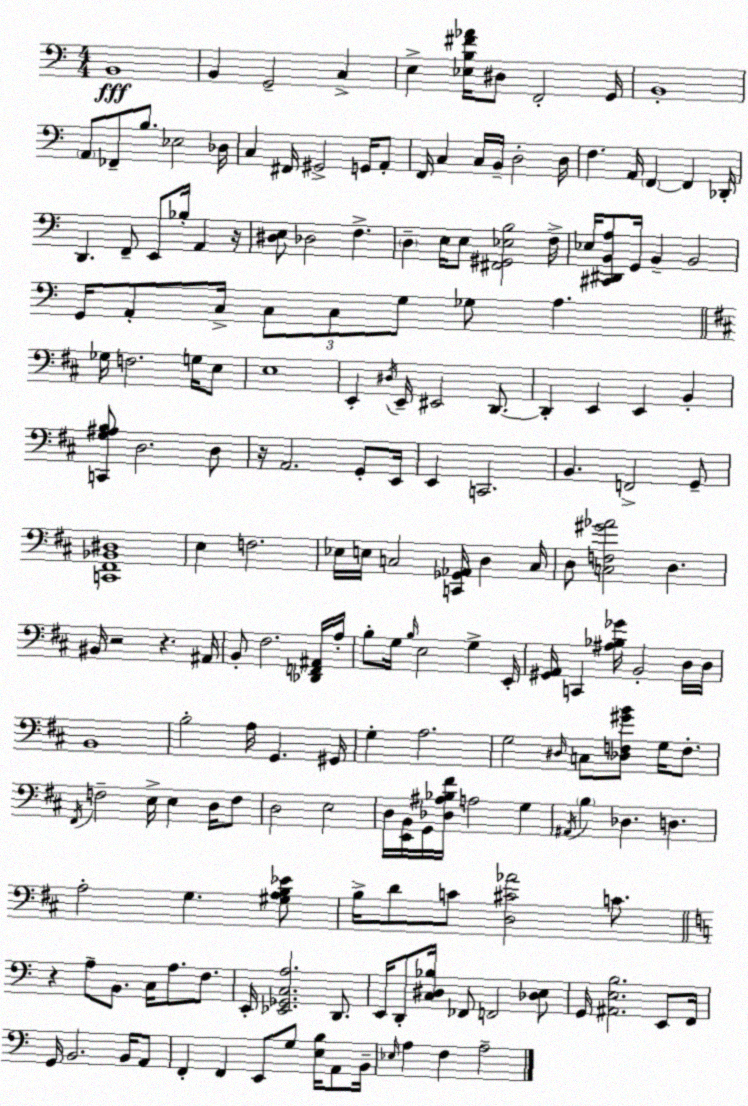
X:1
T:
M:4/4
L:1/8
K:C clef=bass
!fff!B,,8 | B,,2 !tenuto!G,,4 !accent!C,2 | !accent!E,2 [_E,B,^F_A]/2 ^D, .=F,,4 G,,/2 | .B,,8 |
A,, !tenuto!_F,, B,3/2 _E,4 _D,/2 | C,2 ^F,,/2 !accent!^G,,4 =G,,/2 .A,, | F,,/2 C,2 C,/2 !tenuto!B,,/2 .D,4 D,/2 | F,3 A,,/2 F,,2- F,,2 ._D,,/2 |
D,,3 !tenuto!F,, E,, ._B,/2 A,,2 z/2 | [^D,E,] _D,4 !accent!F,3 | !tenuto!D,2 E,/2 E, [^F,,^G,,_E,B,]4 !accent!=F,/2 | _E,/2 [^C,,^D,,B,,A,] G,,/2 !tenuto!B,,2 B,,4 |
G,,/2 .A,, !accent!C,/2 (3C, C, G, _G, A,3 ||
K:Bm clef=bass
_G,/2 =F,6 =G,/2 E, | E,8 | .E,,2 {/^D,/2} !tenuto!E,,/2 ^E,,4 =D,,3/2- | .D,,2 E,,2 E,,2 .B,,2 |
[=C,,G,^A,B,] D,6 D, | z/2 A,,6 .G,, E,,/2 | E,,2 =C,,6 | B,,3 !accent!=F,,4 !tenuto!G,, |
[=C,,F,,_B,,^D,]8 | E,2 =F,6 | _E,/2 =E,/2 =C,4 [=C,,_G,,_A,,]/2 D,2 =C,/2 | D, [=C,=F,^G_A]4 D,3 |
^B,,/2 z4 z3 ^A,,/2 | .B,, F,6 [_D,,=F,,^A,,]/2 .=A,/2 | .B, G,/2 {B,/2} E,4 !accent!G,2 .E,,/2 | [^G,,A,,]/2 =C,,2 [^A,_B,_G]/2 .=B,,4 D,/2 D,/2 |
B,,8 | .B,4 A,/2 G,,3 ^G,,/2 | .G,2 A,6 | G,4 {^D,/2} =C, [_D,=F,^GB] =G,/2 .=F,3/2 |
{/F,,/2} !tenuto!=F,4 !accent!E,/2 E,2 D,/2 =F, | D,4 E,4 | D,/2 [E,,B,,]/2 G,,/2 [_D,^A,_B,F]/2 =A,4 G,2 | {/^A,,/2} B,2 _D,3 =D,3 |
.A,4 G,3 [^G,A,B,_E] | !accent!B,/2 D =C [D,^C_A]4 =C3/2 ||
K:C clef=bass
z2 !tenuto!A, B,,3/2 C,/2 A,3/2 F,3/2 | .E,,/2 [_E,,_G,,C,A,]6 D,,3/2 | E,,/2 .D,, [C,^D,_B,]/2 _F,, =F,,4 [_D,E,] | G,,/2 [^A,,E,B,]6 E,, F,,/2 |
G,,/2 B,,6 B,,/2 A,, | .F,,2 F,,2 E,, G, [E,B,]/2 A,, !tenuto!B,,/2 | {_E,/2} A,2 F,2 !tenuto!A,4 |]